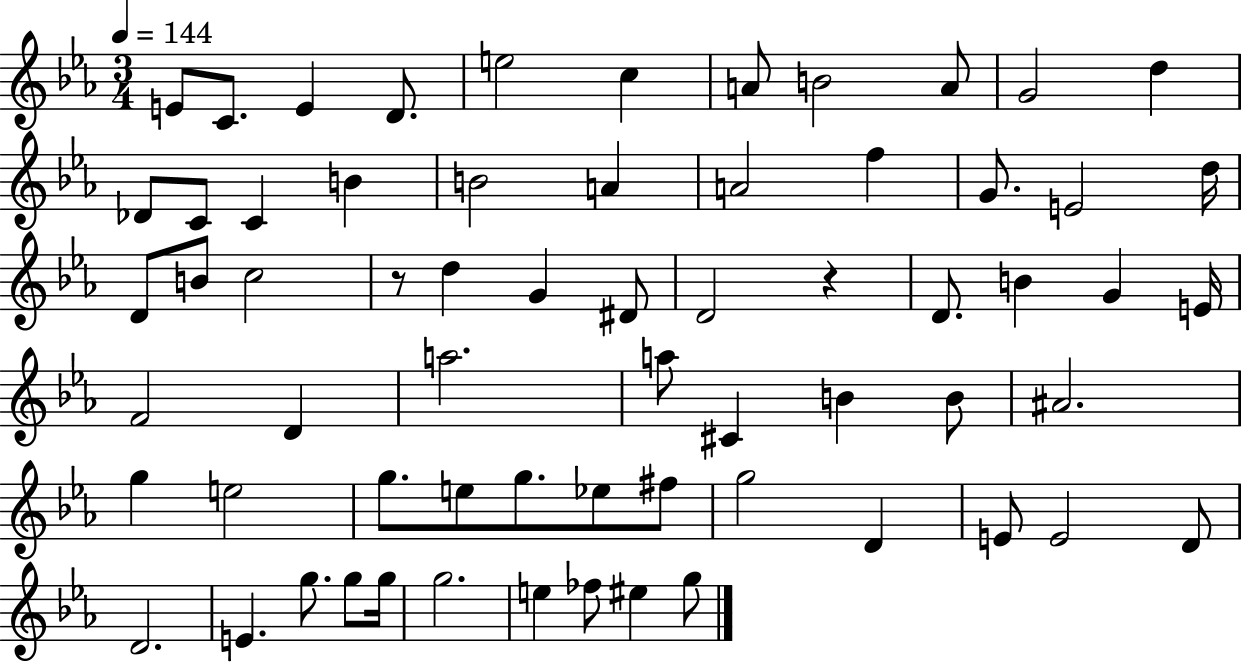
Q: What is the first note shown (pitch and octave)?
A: E4